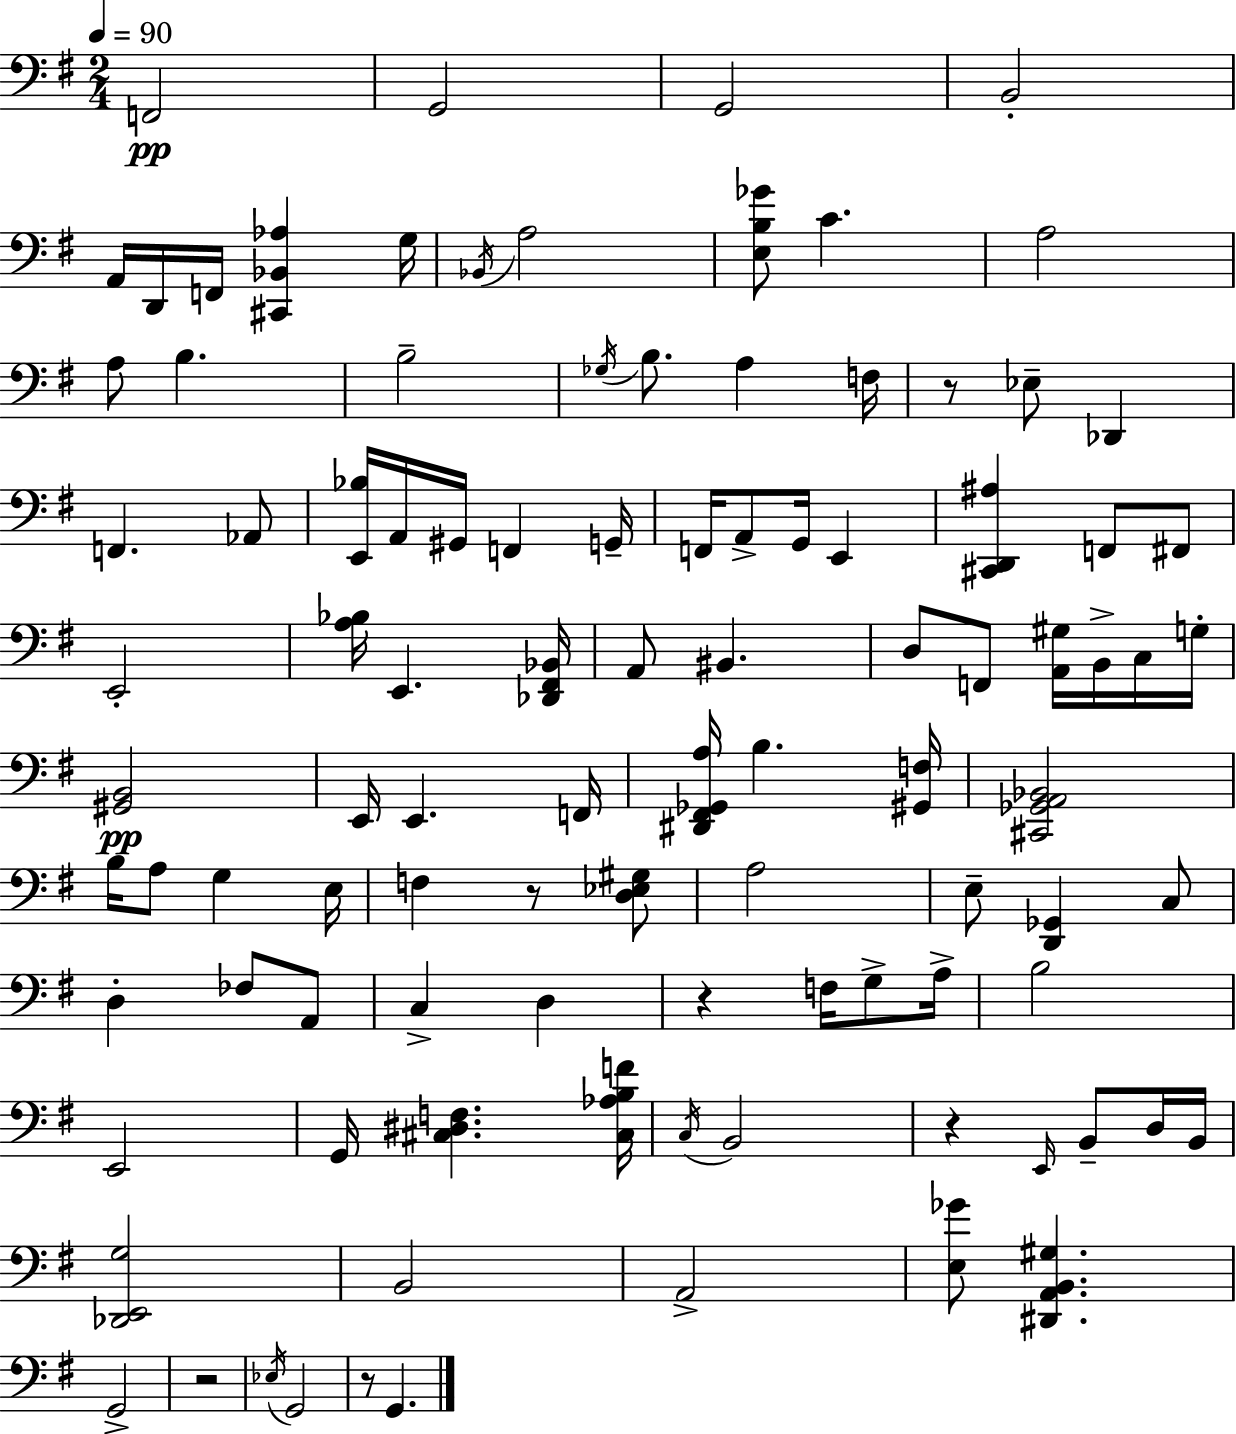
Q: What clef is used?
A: bass